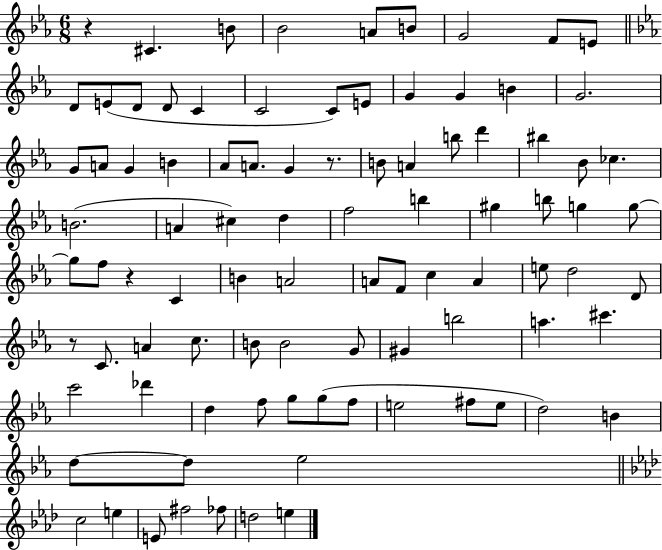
{
  \clef treble
  \numericTimeSignature
  \time 6/8
  \key ees \major
  r4 cis'4. b'8 | bes'2 a'8 b'8 | g'2 f'8 e'8 | \bar "||" \break \key c \minor d'8 e'8( d'8 d'8 c'4 | c'2 c'8) e'8 | g'4 g'4 b'4 | g'2. | \break g'8 a'8 g'4 b'4 | aes'8 a'8. g'4 r8. | b'8 a'4 b''8 d'''4 | bis''4 bes'8 ces''4. | \break b'2.( | a'4 cis''4) d''4 | f''2 b''4 | gis''4 b''8 g''4 g''8~ | \break g''8 f''8 r4 c'4 | b'4 a'2 | a'8 f'8 c''4 a'4 | e''8 d''2 d'8 | \break r8 c'8. a'4 c''8. | b'8 b'2 g'8 | gis'4 b''2 | a''4. cis'''4. | \break c'''2 des'''4 | d''4 f''8 g''8 g''8( f''8 | e''2 fis''8 e''8 | d''2) b'4 | \break d''8~ d''8 ees''2 | \bar "||" \break \key f \minor c''2 e''4 | e'8 fis''2 fes''8 | d''2 e''4 | \bar "|."
}